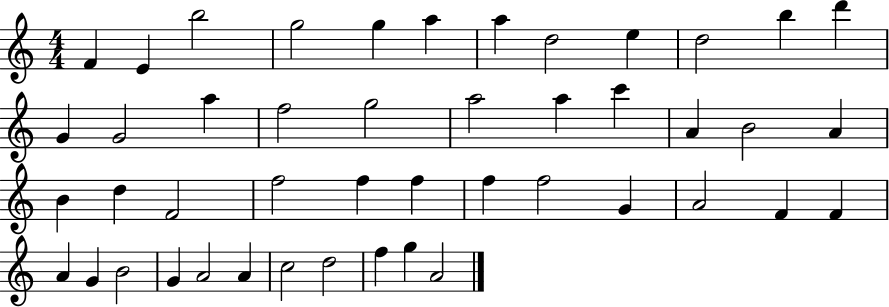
F4/q E4/q B5/h G5/h G5/q A5/q A5/q D5/h E5/q D5/h B5/q D6/q G4/q G4/h A5/q F5/h G5/h A5/h A5/q C6/q A4/q B4/h A4/q B4/q D5/q F4/h F5/h F5/q F5/q F5/q F5/h G4/q A4/h F4/q F4/q A4/q G4/q B4/h G4/q A4/h A4/q C5/h D5/h F5/q G5/q A4/h